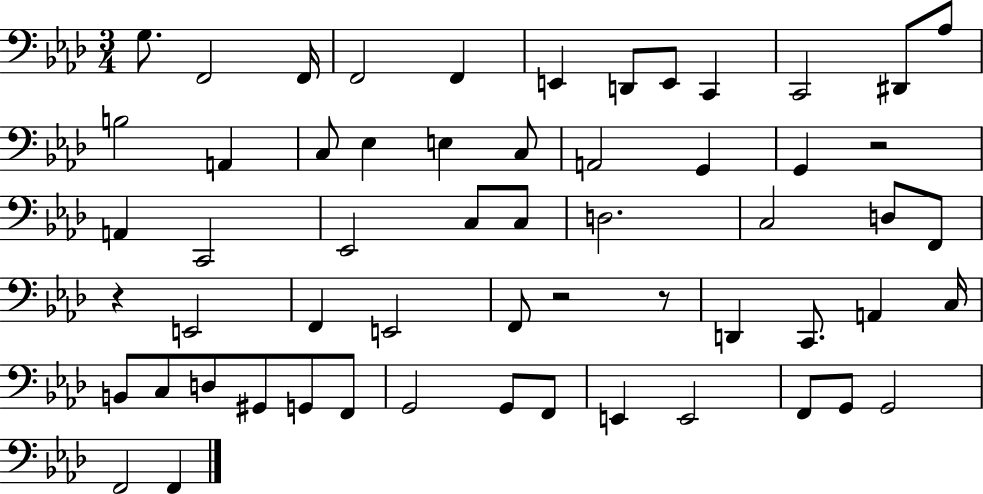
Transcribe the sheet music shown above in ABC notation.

X:1
T:
M:3/4
L:1/8
K:Ab clef=bass
G,3/2 F,,4 F,,/2 | F,,4 F,,2 | =E,,2 =D,, =E,, C,,2 | C,,4 ^D,, A, |
=B,4 =A,,2 | C, E,2 =E,2 C, | =A,,4 G,,2 | G,,2 z4 |
=A,,2 C,,4 | E,,4 C, C, | =D,6 | C,4 =D, F,, |
z2 =E,,4 | F,,2 =E,,4 | F,, z4 z | =D,,2 C,,3/2 =A,,2 C,/2 |
=B,, C, =D, ^G,, =G,, F,, | G,,4 G,, F,, | =E,,2 =E,,4 | F,, G,, G,,4 |
F,,4 F,,2 |]